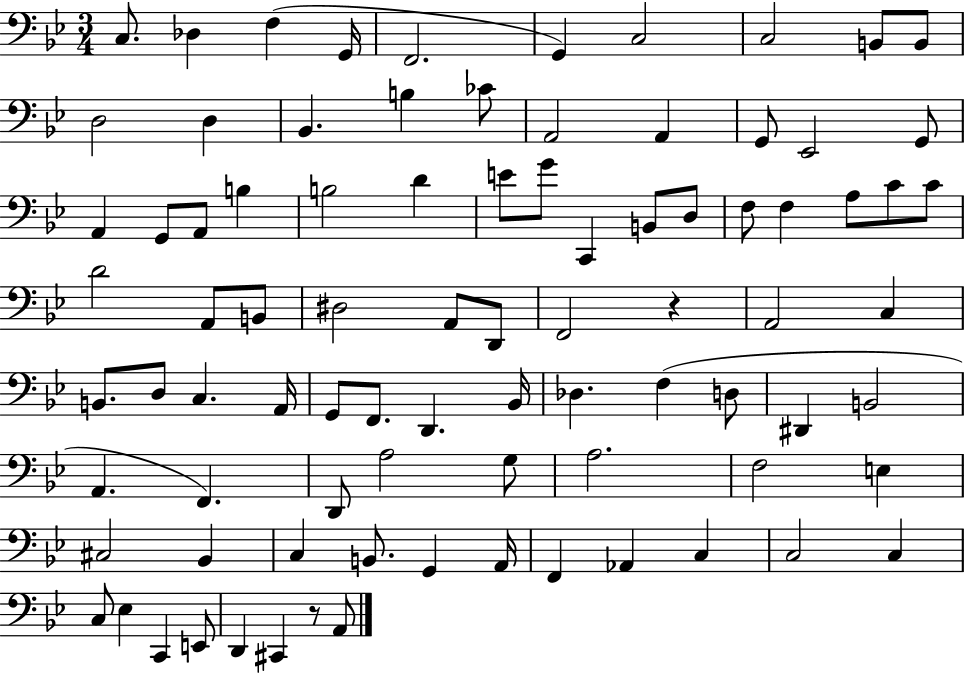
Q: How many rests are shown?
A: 2